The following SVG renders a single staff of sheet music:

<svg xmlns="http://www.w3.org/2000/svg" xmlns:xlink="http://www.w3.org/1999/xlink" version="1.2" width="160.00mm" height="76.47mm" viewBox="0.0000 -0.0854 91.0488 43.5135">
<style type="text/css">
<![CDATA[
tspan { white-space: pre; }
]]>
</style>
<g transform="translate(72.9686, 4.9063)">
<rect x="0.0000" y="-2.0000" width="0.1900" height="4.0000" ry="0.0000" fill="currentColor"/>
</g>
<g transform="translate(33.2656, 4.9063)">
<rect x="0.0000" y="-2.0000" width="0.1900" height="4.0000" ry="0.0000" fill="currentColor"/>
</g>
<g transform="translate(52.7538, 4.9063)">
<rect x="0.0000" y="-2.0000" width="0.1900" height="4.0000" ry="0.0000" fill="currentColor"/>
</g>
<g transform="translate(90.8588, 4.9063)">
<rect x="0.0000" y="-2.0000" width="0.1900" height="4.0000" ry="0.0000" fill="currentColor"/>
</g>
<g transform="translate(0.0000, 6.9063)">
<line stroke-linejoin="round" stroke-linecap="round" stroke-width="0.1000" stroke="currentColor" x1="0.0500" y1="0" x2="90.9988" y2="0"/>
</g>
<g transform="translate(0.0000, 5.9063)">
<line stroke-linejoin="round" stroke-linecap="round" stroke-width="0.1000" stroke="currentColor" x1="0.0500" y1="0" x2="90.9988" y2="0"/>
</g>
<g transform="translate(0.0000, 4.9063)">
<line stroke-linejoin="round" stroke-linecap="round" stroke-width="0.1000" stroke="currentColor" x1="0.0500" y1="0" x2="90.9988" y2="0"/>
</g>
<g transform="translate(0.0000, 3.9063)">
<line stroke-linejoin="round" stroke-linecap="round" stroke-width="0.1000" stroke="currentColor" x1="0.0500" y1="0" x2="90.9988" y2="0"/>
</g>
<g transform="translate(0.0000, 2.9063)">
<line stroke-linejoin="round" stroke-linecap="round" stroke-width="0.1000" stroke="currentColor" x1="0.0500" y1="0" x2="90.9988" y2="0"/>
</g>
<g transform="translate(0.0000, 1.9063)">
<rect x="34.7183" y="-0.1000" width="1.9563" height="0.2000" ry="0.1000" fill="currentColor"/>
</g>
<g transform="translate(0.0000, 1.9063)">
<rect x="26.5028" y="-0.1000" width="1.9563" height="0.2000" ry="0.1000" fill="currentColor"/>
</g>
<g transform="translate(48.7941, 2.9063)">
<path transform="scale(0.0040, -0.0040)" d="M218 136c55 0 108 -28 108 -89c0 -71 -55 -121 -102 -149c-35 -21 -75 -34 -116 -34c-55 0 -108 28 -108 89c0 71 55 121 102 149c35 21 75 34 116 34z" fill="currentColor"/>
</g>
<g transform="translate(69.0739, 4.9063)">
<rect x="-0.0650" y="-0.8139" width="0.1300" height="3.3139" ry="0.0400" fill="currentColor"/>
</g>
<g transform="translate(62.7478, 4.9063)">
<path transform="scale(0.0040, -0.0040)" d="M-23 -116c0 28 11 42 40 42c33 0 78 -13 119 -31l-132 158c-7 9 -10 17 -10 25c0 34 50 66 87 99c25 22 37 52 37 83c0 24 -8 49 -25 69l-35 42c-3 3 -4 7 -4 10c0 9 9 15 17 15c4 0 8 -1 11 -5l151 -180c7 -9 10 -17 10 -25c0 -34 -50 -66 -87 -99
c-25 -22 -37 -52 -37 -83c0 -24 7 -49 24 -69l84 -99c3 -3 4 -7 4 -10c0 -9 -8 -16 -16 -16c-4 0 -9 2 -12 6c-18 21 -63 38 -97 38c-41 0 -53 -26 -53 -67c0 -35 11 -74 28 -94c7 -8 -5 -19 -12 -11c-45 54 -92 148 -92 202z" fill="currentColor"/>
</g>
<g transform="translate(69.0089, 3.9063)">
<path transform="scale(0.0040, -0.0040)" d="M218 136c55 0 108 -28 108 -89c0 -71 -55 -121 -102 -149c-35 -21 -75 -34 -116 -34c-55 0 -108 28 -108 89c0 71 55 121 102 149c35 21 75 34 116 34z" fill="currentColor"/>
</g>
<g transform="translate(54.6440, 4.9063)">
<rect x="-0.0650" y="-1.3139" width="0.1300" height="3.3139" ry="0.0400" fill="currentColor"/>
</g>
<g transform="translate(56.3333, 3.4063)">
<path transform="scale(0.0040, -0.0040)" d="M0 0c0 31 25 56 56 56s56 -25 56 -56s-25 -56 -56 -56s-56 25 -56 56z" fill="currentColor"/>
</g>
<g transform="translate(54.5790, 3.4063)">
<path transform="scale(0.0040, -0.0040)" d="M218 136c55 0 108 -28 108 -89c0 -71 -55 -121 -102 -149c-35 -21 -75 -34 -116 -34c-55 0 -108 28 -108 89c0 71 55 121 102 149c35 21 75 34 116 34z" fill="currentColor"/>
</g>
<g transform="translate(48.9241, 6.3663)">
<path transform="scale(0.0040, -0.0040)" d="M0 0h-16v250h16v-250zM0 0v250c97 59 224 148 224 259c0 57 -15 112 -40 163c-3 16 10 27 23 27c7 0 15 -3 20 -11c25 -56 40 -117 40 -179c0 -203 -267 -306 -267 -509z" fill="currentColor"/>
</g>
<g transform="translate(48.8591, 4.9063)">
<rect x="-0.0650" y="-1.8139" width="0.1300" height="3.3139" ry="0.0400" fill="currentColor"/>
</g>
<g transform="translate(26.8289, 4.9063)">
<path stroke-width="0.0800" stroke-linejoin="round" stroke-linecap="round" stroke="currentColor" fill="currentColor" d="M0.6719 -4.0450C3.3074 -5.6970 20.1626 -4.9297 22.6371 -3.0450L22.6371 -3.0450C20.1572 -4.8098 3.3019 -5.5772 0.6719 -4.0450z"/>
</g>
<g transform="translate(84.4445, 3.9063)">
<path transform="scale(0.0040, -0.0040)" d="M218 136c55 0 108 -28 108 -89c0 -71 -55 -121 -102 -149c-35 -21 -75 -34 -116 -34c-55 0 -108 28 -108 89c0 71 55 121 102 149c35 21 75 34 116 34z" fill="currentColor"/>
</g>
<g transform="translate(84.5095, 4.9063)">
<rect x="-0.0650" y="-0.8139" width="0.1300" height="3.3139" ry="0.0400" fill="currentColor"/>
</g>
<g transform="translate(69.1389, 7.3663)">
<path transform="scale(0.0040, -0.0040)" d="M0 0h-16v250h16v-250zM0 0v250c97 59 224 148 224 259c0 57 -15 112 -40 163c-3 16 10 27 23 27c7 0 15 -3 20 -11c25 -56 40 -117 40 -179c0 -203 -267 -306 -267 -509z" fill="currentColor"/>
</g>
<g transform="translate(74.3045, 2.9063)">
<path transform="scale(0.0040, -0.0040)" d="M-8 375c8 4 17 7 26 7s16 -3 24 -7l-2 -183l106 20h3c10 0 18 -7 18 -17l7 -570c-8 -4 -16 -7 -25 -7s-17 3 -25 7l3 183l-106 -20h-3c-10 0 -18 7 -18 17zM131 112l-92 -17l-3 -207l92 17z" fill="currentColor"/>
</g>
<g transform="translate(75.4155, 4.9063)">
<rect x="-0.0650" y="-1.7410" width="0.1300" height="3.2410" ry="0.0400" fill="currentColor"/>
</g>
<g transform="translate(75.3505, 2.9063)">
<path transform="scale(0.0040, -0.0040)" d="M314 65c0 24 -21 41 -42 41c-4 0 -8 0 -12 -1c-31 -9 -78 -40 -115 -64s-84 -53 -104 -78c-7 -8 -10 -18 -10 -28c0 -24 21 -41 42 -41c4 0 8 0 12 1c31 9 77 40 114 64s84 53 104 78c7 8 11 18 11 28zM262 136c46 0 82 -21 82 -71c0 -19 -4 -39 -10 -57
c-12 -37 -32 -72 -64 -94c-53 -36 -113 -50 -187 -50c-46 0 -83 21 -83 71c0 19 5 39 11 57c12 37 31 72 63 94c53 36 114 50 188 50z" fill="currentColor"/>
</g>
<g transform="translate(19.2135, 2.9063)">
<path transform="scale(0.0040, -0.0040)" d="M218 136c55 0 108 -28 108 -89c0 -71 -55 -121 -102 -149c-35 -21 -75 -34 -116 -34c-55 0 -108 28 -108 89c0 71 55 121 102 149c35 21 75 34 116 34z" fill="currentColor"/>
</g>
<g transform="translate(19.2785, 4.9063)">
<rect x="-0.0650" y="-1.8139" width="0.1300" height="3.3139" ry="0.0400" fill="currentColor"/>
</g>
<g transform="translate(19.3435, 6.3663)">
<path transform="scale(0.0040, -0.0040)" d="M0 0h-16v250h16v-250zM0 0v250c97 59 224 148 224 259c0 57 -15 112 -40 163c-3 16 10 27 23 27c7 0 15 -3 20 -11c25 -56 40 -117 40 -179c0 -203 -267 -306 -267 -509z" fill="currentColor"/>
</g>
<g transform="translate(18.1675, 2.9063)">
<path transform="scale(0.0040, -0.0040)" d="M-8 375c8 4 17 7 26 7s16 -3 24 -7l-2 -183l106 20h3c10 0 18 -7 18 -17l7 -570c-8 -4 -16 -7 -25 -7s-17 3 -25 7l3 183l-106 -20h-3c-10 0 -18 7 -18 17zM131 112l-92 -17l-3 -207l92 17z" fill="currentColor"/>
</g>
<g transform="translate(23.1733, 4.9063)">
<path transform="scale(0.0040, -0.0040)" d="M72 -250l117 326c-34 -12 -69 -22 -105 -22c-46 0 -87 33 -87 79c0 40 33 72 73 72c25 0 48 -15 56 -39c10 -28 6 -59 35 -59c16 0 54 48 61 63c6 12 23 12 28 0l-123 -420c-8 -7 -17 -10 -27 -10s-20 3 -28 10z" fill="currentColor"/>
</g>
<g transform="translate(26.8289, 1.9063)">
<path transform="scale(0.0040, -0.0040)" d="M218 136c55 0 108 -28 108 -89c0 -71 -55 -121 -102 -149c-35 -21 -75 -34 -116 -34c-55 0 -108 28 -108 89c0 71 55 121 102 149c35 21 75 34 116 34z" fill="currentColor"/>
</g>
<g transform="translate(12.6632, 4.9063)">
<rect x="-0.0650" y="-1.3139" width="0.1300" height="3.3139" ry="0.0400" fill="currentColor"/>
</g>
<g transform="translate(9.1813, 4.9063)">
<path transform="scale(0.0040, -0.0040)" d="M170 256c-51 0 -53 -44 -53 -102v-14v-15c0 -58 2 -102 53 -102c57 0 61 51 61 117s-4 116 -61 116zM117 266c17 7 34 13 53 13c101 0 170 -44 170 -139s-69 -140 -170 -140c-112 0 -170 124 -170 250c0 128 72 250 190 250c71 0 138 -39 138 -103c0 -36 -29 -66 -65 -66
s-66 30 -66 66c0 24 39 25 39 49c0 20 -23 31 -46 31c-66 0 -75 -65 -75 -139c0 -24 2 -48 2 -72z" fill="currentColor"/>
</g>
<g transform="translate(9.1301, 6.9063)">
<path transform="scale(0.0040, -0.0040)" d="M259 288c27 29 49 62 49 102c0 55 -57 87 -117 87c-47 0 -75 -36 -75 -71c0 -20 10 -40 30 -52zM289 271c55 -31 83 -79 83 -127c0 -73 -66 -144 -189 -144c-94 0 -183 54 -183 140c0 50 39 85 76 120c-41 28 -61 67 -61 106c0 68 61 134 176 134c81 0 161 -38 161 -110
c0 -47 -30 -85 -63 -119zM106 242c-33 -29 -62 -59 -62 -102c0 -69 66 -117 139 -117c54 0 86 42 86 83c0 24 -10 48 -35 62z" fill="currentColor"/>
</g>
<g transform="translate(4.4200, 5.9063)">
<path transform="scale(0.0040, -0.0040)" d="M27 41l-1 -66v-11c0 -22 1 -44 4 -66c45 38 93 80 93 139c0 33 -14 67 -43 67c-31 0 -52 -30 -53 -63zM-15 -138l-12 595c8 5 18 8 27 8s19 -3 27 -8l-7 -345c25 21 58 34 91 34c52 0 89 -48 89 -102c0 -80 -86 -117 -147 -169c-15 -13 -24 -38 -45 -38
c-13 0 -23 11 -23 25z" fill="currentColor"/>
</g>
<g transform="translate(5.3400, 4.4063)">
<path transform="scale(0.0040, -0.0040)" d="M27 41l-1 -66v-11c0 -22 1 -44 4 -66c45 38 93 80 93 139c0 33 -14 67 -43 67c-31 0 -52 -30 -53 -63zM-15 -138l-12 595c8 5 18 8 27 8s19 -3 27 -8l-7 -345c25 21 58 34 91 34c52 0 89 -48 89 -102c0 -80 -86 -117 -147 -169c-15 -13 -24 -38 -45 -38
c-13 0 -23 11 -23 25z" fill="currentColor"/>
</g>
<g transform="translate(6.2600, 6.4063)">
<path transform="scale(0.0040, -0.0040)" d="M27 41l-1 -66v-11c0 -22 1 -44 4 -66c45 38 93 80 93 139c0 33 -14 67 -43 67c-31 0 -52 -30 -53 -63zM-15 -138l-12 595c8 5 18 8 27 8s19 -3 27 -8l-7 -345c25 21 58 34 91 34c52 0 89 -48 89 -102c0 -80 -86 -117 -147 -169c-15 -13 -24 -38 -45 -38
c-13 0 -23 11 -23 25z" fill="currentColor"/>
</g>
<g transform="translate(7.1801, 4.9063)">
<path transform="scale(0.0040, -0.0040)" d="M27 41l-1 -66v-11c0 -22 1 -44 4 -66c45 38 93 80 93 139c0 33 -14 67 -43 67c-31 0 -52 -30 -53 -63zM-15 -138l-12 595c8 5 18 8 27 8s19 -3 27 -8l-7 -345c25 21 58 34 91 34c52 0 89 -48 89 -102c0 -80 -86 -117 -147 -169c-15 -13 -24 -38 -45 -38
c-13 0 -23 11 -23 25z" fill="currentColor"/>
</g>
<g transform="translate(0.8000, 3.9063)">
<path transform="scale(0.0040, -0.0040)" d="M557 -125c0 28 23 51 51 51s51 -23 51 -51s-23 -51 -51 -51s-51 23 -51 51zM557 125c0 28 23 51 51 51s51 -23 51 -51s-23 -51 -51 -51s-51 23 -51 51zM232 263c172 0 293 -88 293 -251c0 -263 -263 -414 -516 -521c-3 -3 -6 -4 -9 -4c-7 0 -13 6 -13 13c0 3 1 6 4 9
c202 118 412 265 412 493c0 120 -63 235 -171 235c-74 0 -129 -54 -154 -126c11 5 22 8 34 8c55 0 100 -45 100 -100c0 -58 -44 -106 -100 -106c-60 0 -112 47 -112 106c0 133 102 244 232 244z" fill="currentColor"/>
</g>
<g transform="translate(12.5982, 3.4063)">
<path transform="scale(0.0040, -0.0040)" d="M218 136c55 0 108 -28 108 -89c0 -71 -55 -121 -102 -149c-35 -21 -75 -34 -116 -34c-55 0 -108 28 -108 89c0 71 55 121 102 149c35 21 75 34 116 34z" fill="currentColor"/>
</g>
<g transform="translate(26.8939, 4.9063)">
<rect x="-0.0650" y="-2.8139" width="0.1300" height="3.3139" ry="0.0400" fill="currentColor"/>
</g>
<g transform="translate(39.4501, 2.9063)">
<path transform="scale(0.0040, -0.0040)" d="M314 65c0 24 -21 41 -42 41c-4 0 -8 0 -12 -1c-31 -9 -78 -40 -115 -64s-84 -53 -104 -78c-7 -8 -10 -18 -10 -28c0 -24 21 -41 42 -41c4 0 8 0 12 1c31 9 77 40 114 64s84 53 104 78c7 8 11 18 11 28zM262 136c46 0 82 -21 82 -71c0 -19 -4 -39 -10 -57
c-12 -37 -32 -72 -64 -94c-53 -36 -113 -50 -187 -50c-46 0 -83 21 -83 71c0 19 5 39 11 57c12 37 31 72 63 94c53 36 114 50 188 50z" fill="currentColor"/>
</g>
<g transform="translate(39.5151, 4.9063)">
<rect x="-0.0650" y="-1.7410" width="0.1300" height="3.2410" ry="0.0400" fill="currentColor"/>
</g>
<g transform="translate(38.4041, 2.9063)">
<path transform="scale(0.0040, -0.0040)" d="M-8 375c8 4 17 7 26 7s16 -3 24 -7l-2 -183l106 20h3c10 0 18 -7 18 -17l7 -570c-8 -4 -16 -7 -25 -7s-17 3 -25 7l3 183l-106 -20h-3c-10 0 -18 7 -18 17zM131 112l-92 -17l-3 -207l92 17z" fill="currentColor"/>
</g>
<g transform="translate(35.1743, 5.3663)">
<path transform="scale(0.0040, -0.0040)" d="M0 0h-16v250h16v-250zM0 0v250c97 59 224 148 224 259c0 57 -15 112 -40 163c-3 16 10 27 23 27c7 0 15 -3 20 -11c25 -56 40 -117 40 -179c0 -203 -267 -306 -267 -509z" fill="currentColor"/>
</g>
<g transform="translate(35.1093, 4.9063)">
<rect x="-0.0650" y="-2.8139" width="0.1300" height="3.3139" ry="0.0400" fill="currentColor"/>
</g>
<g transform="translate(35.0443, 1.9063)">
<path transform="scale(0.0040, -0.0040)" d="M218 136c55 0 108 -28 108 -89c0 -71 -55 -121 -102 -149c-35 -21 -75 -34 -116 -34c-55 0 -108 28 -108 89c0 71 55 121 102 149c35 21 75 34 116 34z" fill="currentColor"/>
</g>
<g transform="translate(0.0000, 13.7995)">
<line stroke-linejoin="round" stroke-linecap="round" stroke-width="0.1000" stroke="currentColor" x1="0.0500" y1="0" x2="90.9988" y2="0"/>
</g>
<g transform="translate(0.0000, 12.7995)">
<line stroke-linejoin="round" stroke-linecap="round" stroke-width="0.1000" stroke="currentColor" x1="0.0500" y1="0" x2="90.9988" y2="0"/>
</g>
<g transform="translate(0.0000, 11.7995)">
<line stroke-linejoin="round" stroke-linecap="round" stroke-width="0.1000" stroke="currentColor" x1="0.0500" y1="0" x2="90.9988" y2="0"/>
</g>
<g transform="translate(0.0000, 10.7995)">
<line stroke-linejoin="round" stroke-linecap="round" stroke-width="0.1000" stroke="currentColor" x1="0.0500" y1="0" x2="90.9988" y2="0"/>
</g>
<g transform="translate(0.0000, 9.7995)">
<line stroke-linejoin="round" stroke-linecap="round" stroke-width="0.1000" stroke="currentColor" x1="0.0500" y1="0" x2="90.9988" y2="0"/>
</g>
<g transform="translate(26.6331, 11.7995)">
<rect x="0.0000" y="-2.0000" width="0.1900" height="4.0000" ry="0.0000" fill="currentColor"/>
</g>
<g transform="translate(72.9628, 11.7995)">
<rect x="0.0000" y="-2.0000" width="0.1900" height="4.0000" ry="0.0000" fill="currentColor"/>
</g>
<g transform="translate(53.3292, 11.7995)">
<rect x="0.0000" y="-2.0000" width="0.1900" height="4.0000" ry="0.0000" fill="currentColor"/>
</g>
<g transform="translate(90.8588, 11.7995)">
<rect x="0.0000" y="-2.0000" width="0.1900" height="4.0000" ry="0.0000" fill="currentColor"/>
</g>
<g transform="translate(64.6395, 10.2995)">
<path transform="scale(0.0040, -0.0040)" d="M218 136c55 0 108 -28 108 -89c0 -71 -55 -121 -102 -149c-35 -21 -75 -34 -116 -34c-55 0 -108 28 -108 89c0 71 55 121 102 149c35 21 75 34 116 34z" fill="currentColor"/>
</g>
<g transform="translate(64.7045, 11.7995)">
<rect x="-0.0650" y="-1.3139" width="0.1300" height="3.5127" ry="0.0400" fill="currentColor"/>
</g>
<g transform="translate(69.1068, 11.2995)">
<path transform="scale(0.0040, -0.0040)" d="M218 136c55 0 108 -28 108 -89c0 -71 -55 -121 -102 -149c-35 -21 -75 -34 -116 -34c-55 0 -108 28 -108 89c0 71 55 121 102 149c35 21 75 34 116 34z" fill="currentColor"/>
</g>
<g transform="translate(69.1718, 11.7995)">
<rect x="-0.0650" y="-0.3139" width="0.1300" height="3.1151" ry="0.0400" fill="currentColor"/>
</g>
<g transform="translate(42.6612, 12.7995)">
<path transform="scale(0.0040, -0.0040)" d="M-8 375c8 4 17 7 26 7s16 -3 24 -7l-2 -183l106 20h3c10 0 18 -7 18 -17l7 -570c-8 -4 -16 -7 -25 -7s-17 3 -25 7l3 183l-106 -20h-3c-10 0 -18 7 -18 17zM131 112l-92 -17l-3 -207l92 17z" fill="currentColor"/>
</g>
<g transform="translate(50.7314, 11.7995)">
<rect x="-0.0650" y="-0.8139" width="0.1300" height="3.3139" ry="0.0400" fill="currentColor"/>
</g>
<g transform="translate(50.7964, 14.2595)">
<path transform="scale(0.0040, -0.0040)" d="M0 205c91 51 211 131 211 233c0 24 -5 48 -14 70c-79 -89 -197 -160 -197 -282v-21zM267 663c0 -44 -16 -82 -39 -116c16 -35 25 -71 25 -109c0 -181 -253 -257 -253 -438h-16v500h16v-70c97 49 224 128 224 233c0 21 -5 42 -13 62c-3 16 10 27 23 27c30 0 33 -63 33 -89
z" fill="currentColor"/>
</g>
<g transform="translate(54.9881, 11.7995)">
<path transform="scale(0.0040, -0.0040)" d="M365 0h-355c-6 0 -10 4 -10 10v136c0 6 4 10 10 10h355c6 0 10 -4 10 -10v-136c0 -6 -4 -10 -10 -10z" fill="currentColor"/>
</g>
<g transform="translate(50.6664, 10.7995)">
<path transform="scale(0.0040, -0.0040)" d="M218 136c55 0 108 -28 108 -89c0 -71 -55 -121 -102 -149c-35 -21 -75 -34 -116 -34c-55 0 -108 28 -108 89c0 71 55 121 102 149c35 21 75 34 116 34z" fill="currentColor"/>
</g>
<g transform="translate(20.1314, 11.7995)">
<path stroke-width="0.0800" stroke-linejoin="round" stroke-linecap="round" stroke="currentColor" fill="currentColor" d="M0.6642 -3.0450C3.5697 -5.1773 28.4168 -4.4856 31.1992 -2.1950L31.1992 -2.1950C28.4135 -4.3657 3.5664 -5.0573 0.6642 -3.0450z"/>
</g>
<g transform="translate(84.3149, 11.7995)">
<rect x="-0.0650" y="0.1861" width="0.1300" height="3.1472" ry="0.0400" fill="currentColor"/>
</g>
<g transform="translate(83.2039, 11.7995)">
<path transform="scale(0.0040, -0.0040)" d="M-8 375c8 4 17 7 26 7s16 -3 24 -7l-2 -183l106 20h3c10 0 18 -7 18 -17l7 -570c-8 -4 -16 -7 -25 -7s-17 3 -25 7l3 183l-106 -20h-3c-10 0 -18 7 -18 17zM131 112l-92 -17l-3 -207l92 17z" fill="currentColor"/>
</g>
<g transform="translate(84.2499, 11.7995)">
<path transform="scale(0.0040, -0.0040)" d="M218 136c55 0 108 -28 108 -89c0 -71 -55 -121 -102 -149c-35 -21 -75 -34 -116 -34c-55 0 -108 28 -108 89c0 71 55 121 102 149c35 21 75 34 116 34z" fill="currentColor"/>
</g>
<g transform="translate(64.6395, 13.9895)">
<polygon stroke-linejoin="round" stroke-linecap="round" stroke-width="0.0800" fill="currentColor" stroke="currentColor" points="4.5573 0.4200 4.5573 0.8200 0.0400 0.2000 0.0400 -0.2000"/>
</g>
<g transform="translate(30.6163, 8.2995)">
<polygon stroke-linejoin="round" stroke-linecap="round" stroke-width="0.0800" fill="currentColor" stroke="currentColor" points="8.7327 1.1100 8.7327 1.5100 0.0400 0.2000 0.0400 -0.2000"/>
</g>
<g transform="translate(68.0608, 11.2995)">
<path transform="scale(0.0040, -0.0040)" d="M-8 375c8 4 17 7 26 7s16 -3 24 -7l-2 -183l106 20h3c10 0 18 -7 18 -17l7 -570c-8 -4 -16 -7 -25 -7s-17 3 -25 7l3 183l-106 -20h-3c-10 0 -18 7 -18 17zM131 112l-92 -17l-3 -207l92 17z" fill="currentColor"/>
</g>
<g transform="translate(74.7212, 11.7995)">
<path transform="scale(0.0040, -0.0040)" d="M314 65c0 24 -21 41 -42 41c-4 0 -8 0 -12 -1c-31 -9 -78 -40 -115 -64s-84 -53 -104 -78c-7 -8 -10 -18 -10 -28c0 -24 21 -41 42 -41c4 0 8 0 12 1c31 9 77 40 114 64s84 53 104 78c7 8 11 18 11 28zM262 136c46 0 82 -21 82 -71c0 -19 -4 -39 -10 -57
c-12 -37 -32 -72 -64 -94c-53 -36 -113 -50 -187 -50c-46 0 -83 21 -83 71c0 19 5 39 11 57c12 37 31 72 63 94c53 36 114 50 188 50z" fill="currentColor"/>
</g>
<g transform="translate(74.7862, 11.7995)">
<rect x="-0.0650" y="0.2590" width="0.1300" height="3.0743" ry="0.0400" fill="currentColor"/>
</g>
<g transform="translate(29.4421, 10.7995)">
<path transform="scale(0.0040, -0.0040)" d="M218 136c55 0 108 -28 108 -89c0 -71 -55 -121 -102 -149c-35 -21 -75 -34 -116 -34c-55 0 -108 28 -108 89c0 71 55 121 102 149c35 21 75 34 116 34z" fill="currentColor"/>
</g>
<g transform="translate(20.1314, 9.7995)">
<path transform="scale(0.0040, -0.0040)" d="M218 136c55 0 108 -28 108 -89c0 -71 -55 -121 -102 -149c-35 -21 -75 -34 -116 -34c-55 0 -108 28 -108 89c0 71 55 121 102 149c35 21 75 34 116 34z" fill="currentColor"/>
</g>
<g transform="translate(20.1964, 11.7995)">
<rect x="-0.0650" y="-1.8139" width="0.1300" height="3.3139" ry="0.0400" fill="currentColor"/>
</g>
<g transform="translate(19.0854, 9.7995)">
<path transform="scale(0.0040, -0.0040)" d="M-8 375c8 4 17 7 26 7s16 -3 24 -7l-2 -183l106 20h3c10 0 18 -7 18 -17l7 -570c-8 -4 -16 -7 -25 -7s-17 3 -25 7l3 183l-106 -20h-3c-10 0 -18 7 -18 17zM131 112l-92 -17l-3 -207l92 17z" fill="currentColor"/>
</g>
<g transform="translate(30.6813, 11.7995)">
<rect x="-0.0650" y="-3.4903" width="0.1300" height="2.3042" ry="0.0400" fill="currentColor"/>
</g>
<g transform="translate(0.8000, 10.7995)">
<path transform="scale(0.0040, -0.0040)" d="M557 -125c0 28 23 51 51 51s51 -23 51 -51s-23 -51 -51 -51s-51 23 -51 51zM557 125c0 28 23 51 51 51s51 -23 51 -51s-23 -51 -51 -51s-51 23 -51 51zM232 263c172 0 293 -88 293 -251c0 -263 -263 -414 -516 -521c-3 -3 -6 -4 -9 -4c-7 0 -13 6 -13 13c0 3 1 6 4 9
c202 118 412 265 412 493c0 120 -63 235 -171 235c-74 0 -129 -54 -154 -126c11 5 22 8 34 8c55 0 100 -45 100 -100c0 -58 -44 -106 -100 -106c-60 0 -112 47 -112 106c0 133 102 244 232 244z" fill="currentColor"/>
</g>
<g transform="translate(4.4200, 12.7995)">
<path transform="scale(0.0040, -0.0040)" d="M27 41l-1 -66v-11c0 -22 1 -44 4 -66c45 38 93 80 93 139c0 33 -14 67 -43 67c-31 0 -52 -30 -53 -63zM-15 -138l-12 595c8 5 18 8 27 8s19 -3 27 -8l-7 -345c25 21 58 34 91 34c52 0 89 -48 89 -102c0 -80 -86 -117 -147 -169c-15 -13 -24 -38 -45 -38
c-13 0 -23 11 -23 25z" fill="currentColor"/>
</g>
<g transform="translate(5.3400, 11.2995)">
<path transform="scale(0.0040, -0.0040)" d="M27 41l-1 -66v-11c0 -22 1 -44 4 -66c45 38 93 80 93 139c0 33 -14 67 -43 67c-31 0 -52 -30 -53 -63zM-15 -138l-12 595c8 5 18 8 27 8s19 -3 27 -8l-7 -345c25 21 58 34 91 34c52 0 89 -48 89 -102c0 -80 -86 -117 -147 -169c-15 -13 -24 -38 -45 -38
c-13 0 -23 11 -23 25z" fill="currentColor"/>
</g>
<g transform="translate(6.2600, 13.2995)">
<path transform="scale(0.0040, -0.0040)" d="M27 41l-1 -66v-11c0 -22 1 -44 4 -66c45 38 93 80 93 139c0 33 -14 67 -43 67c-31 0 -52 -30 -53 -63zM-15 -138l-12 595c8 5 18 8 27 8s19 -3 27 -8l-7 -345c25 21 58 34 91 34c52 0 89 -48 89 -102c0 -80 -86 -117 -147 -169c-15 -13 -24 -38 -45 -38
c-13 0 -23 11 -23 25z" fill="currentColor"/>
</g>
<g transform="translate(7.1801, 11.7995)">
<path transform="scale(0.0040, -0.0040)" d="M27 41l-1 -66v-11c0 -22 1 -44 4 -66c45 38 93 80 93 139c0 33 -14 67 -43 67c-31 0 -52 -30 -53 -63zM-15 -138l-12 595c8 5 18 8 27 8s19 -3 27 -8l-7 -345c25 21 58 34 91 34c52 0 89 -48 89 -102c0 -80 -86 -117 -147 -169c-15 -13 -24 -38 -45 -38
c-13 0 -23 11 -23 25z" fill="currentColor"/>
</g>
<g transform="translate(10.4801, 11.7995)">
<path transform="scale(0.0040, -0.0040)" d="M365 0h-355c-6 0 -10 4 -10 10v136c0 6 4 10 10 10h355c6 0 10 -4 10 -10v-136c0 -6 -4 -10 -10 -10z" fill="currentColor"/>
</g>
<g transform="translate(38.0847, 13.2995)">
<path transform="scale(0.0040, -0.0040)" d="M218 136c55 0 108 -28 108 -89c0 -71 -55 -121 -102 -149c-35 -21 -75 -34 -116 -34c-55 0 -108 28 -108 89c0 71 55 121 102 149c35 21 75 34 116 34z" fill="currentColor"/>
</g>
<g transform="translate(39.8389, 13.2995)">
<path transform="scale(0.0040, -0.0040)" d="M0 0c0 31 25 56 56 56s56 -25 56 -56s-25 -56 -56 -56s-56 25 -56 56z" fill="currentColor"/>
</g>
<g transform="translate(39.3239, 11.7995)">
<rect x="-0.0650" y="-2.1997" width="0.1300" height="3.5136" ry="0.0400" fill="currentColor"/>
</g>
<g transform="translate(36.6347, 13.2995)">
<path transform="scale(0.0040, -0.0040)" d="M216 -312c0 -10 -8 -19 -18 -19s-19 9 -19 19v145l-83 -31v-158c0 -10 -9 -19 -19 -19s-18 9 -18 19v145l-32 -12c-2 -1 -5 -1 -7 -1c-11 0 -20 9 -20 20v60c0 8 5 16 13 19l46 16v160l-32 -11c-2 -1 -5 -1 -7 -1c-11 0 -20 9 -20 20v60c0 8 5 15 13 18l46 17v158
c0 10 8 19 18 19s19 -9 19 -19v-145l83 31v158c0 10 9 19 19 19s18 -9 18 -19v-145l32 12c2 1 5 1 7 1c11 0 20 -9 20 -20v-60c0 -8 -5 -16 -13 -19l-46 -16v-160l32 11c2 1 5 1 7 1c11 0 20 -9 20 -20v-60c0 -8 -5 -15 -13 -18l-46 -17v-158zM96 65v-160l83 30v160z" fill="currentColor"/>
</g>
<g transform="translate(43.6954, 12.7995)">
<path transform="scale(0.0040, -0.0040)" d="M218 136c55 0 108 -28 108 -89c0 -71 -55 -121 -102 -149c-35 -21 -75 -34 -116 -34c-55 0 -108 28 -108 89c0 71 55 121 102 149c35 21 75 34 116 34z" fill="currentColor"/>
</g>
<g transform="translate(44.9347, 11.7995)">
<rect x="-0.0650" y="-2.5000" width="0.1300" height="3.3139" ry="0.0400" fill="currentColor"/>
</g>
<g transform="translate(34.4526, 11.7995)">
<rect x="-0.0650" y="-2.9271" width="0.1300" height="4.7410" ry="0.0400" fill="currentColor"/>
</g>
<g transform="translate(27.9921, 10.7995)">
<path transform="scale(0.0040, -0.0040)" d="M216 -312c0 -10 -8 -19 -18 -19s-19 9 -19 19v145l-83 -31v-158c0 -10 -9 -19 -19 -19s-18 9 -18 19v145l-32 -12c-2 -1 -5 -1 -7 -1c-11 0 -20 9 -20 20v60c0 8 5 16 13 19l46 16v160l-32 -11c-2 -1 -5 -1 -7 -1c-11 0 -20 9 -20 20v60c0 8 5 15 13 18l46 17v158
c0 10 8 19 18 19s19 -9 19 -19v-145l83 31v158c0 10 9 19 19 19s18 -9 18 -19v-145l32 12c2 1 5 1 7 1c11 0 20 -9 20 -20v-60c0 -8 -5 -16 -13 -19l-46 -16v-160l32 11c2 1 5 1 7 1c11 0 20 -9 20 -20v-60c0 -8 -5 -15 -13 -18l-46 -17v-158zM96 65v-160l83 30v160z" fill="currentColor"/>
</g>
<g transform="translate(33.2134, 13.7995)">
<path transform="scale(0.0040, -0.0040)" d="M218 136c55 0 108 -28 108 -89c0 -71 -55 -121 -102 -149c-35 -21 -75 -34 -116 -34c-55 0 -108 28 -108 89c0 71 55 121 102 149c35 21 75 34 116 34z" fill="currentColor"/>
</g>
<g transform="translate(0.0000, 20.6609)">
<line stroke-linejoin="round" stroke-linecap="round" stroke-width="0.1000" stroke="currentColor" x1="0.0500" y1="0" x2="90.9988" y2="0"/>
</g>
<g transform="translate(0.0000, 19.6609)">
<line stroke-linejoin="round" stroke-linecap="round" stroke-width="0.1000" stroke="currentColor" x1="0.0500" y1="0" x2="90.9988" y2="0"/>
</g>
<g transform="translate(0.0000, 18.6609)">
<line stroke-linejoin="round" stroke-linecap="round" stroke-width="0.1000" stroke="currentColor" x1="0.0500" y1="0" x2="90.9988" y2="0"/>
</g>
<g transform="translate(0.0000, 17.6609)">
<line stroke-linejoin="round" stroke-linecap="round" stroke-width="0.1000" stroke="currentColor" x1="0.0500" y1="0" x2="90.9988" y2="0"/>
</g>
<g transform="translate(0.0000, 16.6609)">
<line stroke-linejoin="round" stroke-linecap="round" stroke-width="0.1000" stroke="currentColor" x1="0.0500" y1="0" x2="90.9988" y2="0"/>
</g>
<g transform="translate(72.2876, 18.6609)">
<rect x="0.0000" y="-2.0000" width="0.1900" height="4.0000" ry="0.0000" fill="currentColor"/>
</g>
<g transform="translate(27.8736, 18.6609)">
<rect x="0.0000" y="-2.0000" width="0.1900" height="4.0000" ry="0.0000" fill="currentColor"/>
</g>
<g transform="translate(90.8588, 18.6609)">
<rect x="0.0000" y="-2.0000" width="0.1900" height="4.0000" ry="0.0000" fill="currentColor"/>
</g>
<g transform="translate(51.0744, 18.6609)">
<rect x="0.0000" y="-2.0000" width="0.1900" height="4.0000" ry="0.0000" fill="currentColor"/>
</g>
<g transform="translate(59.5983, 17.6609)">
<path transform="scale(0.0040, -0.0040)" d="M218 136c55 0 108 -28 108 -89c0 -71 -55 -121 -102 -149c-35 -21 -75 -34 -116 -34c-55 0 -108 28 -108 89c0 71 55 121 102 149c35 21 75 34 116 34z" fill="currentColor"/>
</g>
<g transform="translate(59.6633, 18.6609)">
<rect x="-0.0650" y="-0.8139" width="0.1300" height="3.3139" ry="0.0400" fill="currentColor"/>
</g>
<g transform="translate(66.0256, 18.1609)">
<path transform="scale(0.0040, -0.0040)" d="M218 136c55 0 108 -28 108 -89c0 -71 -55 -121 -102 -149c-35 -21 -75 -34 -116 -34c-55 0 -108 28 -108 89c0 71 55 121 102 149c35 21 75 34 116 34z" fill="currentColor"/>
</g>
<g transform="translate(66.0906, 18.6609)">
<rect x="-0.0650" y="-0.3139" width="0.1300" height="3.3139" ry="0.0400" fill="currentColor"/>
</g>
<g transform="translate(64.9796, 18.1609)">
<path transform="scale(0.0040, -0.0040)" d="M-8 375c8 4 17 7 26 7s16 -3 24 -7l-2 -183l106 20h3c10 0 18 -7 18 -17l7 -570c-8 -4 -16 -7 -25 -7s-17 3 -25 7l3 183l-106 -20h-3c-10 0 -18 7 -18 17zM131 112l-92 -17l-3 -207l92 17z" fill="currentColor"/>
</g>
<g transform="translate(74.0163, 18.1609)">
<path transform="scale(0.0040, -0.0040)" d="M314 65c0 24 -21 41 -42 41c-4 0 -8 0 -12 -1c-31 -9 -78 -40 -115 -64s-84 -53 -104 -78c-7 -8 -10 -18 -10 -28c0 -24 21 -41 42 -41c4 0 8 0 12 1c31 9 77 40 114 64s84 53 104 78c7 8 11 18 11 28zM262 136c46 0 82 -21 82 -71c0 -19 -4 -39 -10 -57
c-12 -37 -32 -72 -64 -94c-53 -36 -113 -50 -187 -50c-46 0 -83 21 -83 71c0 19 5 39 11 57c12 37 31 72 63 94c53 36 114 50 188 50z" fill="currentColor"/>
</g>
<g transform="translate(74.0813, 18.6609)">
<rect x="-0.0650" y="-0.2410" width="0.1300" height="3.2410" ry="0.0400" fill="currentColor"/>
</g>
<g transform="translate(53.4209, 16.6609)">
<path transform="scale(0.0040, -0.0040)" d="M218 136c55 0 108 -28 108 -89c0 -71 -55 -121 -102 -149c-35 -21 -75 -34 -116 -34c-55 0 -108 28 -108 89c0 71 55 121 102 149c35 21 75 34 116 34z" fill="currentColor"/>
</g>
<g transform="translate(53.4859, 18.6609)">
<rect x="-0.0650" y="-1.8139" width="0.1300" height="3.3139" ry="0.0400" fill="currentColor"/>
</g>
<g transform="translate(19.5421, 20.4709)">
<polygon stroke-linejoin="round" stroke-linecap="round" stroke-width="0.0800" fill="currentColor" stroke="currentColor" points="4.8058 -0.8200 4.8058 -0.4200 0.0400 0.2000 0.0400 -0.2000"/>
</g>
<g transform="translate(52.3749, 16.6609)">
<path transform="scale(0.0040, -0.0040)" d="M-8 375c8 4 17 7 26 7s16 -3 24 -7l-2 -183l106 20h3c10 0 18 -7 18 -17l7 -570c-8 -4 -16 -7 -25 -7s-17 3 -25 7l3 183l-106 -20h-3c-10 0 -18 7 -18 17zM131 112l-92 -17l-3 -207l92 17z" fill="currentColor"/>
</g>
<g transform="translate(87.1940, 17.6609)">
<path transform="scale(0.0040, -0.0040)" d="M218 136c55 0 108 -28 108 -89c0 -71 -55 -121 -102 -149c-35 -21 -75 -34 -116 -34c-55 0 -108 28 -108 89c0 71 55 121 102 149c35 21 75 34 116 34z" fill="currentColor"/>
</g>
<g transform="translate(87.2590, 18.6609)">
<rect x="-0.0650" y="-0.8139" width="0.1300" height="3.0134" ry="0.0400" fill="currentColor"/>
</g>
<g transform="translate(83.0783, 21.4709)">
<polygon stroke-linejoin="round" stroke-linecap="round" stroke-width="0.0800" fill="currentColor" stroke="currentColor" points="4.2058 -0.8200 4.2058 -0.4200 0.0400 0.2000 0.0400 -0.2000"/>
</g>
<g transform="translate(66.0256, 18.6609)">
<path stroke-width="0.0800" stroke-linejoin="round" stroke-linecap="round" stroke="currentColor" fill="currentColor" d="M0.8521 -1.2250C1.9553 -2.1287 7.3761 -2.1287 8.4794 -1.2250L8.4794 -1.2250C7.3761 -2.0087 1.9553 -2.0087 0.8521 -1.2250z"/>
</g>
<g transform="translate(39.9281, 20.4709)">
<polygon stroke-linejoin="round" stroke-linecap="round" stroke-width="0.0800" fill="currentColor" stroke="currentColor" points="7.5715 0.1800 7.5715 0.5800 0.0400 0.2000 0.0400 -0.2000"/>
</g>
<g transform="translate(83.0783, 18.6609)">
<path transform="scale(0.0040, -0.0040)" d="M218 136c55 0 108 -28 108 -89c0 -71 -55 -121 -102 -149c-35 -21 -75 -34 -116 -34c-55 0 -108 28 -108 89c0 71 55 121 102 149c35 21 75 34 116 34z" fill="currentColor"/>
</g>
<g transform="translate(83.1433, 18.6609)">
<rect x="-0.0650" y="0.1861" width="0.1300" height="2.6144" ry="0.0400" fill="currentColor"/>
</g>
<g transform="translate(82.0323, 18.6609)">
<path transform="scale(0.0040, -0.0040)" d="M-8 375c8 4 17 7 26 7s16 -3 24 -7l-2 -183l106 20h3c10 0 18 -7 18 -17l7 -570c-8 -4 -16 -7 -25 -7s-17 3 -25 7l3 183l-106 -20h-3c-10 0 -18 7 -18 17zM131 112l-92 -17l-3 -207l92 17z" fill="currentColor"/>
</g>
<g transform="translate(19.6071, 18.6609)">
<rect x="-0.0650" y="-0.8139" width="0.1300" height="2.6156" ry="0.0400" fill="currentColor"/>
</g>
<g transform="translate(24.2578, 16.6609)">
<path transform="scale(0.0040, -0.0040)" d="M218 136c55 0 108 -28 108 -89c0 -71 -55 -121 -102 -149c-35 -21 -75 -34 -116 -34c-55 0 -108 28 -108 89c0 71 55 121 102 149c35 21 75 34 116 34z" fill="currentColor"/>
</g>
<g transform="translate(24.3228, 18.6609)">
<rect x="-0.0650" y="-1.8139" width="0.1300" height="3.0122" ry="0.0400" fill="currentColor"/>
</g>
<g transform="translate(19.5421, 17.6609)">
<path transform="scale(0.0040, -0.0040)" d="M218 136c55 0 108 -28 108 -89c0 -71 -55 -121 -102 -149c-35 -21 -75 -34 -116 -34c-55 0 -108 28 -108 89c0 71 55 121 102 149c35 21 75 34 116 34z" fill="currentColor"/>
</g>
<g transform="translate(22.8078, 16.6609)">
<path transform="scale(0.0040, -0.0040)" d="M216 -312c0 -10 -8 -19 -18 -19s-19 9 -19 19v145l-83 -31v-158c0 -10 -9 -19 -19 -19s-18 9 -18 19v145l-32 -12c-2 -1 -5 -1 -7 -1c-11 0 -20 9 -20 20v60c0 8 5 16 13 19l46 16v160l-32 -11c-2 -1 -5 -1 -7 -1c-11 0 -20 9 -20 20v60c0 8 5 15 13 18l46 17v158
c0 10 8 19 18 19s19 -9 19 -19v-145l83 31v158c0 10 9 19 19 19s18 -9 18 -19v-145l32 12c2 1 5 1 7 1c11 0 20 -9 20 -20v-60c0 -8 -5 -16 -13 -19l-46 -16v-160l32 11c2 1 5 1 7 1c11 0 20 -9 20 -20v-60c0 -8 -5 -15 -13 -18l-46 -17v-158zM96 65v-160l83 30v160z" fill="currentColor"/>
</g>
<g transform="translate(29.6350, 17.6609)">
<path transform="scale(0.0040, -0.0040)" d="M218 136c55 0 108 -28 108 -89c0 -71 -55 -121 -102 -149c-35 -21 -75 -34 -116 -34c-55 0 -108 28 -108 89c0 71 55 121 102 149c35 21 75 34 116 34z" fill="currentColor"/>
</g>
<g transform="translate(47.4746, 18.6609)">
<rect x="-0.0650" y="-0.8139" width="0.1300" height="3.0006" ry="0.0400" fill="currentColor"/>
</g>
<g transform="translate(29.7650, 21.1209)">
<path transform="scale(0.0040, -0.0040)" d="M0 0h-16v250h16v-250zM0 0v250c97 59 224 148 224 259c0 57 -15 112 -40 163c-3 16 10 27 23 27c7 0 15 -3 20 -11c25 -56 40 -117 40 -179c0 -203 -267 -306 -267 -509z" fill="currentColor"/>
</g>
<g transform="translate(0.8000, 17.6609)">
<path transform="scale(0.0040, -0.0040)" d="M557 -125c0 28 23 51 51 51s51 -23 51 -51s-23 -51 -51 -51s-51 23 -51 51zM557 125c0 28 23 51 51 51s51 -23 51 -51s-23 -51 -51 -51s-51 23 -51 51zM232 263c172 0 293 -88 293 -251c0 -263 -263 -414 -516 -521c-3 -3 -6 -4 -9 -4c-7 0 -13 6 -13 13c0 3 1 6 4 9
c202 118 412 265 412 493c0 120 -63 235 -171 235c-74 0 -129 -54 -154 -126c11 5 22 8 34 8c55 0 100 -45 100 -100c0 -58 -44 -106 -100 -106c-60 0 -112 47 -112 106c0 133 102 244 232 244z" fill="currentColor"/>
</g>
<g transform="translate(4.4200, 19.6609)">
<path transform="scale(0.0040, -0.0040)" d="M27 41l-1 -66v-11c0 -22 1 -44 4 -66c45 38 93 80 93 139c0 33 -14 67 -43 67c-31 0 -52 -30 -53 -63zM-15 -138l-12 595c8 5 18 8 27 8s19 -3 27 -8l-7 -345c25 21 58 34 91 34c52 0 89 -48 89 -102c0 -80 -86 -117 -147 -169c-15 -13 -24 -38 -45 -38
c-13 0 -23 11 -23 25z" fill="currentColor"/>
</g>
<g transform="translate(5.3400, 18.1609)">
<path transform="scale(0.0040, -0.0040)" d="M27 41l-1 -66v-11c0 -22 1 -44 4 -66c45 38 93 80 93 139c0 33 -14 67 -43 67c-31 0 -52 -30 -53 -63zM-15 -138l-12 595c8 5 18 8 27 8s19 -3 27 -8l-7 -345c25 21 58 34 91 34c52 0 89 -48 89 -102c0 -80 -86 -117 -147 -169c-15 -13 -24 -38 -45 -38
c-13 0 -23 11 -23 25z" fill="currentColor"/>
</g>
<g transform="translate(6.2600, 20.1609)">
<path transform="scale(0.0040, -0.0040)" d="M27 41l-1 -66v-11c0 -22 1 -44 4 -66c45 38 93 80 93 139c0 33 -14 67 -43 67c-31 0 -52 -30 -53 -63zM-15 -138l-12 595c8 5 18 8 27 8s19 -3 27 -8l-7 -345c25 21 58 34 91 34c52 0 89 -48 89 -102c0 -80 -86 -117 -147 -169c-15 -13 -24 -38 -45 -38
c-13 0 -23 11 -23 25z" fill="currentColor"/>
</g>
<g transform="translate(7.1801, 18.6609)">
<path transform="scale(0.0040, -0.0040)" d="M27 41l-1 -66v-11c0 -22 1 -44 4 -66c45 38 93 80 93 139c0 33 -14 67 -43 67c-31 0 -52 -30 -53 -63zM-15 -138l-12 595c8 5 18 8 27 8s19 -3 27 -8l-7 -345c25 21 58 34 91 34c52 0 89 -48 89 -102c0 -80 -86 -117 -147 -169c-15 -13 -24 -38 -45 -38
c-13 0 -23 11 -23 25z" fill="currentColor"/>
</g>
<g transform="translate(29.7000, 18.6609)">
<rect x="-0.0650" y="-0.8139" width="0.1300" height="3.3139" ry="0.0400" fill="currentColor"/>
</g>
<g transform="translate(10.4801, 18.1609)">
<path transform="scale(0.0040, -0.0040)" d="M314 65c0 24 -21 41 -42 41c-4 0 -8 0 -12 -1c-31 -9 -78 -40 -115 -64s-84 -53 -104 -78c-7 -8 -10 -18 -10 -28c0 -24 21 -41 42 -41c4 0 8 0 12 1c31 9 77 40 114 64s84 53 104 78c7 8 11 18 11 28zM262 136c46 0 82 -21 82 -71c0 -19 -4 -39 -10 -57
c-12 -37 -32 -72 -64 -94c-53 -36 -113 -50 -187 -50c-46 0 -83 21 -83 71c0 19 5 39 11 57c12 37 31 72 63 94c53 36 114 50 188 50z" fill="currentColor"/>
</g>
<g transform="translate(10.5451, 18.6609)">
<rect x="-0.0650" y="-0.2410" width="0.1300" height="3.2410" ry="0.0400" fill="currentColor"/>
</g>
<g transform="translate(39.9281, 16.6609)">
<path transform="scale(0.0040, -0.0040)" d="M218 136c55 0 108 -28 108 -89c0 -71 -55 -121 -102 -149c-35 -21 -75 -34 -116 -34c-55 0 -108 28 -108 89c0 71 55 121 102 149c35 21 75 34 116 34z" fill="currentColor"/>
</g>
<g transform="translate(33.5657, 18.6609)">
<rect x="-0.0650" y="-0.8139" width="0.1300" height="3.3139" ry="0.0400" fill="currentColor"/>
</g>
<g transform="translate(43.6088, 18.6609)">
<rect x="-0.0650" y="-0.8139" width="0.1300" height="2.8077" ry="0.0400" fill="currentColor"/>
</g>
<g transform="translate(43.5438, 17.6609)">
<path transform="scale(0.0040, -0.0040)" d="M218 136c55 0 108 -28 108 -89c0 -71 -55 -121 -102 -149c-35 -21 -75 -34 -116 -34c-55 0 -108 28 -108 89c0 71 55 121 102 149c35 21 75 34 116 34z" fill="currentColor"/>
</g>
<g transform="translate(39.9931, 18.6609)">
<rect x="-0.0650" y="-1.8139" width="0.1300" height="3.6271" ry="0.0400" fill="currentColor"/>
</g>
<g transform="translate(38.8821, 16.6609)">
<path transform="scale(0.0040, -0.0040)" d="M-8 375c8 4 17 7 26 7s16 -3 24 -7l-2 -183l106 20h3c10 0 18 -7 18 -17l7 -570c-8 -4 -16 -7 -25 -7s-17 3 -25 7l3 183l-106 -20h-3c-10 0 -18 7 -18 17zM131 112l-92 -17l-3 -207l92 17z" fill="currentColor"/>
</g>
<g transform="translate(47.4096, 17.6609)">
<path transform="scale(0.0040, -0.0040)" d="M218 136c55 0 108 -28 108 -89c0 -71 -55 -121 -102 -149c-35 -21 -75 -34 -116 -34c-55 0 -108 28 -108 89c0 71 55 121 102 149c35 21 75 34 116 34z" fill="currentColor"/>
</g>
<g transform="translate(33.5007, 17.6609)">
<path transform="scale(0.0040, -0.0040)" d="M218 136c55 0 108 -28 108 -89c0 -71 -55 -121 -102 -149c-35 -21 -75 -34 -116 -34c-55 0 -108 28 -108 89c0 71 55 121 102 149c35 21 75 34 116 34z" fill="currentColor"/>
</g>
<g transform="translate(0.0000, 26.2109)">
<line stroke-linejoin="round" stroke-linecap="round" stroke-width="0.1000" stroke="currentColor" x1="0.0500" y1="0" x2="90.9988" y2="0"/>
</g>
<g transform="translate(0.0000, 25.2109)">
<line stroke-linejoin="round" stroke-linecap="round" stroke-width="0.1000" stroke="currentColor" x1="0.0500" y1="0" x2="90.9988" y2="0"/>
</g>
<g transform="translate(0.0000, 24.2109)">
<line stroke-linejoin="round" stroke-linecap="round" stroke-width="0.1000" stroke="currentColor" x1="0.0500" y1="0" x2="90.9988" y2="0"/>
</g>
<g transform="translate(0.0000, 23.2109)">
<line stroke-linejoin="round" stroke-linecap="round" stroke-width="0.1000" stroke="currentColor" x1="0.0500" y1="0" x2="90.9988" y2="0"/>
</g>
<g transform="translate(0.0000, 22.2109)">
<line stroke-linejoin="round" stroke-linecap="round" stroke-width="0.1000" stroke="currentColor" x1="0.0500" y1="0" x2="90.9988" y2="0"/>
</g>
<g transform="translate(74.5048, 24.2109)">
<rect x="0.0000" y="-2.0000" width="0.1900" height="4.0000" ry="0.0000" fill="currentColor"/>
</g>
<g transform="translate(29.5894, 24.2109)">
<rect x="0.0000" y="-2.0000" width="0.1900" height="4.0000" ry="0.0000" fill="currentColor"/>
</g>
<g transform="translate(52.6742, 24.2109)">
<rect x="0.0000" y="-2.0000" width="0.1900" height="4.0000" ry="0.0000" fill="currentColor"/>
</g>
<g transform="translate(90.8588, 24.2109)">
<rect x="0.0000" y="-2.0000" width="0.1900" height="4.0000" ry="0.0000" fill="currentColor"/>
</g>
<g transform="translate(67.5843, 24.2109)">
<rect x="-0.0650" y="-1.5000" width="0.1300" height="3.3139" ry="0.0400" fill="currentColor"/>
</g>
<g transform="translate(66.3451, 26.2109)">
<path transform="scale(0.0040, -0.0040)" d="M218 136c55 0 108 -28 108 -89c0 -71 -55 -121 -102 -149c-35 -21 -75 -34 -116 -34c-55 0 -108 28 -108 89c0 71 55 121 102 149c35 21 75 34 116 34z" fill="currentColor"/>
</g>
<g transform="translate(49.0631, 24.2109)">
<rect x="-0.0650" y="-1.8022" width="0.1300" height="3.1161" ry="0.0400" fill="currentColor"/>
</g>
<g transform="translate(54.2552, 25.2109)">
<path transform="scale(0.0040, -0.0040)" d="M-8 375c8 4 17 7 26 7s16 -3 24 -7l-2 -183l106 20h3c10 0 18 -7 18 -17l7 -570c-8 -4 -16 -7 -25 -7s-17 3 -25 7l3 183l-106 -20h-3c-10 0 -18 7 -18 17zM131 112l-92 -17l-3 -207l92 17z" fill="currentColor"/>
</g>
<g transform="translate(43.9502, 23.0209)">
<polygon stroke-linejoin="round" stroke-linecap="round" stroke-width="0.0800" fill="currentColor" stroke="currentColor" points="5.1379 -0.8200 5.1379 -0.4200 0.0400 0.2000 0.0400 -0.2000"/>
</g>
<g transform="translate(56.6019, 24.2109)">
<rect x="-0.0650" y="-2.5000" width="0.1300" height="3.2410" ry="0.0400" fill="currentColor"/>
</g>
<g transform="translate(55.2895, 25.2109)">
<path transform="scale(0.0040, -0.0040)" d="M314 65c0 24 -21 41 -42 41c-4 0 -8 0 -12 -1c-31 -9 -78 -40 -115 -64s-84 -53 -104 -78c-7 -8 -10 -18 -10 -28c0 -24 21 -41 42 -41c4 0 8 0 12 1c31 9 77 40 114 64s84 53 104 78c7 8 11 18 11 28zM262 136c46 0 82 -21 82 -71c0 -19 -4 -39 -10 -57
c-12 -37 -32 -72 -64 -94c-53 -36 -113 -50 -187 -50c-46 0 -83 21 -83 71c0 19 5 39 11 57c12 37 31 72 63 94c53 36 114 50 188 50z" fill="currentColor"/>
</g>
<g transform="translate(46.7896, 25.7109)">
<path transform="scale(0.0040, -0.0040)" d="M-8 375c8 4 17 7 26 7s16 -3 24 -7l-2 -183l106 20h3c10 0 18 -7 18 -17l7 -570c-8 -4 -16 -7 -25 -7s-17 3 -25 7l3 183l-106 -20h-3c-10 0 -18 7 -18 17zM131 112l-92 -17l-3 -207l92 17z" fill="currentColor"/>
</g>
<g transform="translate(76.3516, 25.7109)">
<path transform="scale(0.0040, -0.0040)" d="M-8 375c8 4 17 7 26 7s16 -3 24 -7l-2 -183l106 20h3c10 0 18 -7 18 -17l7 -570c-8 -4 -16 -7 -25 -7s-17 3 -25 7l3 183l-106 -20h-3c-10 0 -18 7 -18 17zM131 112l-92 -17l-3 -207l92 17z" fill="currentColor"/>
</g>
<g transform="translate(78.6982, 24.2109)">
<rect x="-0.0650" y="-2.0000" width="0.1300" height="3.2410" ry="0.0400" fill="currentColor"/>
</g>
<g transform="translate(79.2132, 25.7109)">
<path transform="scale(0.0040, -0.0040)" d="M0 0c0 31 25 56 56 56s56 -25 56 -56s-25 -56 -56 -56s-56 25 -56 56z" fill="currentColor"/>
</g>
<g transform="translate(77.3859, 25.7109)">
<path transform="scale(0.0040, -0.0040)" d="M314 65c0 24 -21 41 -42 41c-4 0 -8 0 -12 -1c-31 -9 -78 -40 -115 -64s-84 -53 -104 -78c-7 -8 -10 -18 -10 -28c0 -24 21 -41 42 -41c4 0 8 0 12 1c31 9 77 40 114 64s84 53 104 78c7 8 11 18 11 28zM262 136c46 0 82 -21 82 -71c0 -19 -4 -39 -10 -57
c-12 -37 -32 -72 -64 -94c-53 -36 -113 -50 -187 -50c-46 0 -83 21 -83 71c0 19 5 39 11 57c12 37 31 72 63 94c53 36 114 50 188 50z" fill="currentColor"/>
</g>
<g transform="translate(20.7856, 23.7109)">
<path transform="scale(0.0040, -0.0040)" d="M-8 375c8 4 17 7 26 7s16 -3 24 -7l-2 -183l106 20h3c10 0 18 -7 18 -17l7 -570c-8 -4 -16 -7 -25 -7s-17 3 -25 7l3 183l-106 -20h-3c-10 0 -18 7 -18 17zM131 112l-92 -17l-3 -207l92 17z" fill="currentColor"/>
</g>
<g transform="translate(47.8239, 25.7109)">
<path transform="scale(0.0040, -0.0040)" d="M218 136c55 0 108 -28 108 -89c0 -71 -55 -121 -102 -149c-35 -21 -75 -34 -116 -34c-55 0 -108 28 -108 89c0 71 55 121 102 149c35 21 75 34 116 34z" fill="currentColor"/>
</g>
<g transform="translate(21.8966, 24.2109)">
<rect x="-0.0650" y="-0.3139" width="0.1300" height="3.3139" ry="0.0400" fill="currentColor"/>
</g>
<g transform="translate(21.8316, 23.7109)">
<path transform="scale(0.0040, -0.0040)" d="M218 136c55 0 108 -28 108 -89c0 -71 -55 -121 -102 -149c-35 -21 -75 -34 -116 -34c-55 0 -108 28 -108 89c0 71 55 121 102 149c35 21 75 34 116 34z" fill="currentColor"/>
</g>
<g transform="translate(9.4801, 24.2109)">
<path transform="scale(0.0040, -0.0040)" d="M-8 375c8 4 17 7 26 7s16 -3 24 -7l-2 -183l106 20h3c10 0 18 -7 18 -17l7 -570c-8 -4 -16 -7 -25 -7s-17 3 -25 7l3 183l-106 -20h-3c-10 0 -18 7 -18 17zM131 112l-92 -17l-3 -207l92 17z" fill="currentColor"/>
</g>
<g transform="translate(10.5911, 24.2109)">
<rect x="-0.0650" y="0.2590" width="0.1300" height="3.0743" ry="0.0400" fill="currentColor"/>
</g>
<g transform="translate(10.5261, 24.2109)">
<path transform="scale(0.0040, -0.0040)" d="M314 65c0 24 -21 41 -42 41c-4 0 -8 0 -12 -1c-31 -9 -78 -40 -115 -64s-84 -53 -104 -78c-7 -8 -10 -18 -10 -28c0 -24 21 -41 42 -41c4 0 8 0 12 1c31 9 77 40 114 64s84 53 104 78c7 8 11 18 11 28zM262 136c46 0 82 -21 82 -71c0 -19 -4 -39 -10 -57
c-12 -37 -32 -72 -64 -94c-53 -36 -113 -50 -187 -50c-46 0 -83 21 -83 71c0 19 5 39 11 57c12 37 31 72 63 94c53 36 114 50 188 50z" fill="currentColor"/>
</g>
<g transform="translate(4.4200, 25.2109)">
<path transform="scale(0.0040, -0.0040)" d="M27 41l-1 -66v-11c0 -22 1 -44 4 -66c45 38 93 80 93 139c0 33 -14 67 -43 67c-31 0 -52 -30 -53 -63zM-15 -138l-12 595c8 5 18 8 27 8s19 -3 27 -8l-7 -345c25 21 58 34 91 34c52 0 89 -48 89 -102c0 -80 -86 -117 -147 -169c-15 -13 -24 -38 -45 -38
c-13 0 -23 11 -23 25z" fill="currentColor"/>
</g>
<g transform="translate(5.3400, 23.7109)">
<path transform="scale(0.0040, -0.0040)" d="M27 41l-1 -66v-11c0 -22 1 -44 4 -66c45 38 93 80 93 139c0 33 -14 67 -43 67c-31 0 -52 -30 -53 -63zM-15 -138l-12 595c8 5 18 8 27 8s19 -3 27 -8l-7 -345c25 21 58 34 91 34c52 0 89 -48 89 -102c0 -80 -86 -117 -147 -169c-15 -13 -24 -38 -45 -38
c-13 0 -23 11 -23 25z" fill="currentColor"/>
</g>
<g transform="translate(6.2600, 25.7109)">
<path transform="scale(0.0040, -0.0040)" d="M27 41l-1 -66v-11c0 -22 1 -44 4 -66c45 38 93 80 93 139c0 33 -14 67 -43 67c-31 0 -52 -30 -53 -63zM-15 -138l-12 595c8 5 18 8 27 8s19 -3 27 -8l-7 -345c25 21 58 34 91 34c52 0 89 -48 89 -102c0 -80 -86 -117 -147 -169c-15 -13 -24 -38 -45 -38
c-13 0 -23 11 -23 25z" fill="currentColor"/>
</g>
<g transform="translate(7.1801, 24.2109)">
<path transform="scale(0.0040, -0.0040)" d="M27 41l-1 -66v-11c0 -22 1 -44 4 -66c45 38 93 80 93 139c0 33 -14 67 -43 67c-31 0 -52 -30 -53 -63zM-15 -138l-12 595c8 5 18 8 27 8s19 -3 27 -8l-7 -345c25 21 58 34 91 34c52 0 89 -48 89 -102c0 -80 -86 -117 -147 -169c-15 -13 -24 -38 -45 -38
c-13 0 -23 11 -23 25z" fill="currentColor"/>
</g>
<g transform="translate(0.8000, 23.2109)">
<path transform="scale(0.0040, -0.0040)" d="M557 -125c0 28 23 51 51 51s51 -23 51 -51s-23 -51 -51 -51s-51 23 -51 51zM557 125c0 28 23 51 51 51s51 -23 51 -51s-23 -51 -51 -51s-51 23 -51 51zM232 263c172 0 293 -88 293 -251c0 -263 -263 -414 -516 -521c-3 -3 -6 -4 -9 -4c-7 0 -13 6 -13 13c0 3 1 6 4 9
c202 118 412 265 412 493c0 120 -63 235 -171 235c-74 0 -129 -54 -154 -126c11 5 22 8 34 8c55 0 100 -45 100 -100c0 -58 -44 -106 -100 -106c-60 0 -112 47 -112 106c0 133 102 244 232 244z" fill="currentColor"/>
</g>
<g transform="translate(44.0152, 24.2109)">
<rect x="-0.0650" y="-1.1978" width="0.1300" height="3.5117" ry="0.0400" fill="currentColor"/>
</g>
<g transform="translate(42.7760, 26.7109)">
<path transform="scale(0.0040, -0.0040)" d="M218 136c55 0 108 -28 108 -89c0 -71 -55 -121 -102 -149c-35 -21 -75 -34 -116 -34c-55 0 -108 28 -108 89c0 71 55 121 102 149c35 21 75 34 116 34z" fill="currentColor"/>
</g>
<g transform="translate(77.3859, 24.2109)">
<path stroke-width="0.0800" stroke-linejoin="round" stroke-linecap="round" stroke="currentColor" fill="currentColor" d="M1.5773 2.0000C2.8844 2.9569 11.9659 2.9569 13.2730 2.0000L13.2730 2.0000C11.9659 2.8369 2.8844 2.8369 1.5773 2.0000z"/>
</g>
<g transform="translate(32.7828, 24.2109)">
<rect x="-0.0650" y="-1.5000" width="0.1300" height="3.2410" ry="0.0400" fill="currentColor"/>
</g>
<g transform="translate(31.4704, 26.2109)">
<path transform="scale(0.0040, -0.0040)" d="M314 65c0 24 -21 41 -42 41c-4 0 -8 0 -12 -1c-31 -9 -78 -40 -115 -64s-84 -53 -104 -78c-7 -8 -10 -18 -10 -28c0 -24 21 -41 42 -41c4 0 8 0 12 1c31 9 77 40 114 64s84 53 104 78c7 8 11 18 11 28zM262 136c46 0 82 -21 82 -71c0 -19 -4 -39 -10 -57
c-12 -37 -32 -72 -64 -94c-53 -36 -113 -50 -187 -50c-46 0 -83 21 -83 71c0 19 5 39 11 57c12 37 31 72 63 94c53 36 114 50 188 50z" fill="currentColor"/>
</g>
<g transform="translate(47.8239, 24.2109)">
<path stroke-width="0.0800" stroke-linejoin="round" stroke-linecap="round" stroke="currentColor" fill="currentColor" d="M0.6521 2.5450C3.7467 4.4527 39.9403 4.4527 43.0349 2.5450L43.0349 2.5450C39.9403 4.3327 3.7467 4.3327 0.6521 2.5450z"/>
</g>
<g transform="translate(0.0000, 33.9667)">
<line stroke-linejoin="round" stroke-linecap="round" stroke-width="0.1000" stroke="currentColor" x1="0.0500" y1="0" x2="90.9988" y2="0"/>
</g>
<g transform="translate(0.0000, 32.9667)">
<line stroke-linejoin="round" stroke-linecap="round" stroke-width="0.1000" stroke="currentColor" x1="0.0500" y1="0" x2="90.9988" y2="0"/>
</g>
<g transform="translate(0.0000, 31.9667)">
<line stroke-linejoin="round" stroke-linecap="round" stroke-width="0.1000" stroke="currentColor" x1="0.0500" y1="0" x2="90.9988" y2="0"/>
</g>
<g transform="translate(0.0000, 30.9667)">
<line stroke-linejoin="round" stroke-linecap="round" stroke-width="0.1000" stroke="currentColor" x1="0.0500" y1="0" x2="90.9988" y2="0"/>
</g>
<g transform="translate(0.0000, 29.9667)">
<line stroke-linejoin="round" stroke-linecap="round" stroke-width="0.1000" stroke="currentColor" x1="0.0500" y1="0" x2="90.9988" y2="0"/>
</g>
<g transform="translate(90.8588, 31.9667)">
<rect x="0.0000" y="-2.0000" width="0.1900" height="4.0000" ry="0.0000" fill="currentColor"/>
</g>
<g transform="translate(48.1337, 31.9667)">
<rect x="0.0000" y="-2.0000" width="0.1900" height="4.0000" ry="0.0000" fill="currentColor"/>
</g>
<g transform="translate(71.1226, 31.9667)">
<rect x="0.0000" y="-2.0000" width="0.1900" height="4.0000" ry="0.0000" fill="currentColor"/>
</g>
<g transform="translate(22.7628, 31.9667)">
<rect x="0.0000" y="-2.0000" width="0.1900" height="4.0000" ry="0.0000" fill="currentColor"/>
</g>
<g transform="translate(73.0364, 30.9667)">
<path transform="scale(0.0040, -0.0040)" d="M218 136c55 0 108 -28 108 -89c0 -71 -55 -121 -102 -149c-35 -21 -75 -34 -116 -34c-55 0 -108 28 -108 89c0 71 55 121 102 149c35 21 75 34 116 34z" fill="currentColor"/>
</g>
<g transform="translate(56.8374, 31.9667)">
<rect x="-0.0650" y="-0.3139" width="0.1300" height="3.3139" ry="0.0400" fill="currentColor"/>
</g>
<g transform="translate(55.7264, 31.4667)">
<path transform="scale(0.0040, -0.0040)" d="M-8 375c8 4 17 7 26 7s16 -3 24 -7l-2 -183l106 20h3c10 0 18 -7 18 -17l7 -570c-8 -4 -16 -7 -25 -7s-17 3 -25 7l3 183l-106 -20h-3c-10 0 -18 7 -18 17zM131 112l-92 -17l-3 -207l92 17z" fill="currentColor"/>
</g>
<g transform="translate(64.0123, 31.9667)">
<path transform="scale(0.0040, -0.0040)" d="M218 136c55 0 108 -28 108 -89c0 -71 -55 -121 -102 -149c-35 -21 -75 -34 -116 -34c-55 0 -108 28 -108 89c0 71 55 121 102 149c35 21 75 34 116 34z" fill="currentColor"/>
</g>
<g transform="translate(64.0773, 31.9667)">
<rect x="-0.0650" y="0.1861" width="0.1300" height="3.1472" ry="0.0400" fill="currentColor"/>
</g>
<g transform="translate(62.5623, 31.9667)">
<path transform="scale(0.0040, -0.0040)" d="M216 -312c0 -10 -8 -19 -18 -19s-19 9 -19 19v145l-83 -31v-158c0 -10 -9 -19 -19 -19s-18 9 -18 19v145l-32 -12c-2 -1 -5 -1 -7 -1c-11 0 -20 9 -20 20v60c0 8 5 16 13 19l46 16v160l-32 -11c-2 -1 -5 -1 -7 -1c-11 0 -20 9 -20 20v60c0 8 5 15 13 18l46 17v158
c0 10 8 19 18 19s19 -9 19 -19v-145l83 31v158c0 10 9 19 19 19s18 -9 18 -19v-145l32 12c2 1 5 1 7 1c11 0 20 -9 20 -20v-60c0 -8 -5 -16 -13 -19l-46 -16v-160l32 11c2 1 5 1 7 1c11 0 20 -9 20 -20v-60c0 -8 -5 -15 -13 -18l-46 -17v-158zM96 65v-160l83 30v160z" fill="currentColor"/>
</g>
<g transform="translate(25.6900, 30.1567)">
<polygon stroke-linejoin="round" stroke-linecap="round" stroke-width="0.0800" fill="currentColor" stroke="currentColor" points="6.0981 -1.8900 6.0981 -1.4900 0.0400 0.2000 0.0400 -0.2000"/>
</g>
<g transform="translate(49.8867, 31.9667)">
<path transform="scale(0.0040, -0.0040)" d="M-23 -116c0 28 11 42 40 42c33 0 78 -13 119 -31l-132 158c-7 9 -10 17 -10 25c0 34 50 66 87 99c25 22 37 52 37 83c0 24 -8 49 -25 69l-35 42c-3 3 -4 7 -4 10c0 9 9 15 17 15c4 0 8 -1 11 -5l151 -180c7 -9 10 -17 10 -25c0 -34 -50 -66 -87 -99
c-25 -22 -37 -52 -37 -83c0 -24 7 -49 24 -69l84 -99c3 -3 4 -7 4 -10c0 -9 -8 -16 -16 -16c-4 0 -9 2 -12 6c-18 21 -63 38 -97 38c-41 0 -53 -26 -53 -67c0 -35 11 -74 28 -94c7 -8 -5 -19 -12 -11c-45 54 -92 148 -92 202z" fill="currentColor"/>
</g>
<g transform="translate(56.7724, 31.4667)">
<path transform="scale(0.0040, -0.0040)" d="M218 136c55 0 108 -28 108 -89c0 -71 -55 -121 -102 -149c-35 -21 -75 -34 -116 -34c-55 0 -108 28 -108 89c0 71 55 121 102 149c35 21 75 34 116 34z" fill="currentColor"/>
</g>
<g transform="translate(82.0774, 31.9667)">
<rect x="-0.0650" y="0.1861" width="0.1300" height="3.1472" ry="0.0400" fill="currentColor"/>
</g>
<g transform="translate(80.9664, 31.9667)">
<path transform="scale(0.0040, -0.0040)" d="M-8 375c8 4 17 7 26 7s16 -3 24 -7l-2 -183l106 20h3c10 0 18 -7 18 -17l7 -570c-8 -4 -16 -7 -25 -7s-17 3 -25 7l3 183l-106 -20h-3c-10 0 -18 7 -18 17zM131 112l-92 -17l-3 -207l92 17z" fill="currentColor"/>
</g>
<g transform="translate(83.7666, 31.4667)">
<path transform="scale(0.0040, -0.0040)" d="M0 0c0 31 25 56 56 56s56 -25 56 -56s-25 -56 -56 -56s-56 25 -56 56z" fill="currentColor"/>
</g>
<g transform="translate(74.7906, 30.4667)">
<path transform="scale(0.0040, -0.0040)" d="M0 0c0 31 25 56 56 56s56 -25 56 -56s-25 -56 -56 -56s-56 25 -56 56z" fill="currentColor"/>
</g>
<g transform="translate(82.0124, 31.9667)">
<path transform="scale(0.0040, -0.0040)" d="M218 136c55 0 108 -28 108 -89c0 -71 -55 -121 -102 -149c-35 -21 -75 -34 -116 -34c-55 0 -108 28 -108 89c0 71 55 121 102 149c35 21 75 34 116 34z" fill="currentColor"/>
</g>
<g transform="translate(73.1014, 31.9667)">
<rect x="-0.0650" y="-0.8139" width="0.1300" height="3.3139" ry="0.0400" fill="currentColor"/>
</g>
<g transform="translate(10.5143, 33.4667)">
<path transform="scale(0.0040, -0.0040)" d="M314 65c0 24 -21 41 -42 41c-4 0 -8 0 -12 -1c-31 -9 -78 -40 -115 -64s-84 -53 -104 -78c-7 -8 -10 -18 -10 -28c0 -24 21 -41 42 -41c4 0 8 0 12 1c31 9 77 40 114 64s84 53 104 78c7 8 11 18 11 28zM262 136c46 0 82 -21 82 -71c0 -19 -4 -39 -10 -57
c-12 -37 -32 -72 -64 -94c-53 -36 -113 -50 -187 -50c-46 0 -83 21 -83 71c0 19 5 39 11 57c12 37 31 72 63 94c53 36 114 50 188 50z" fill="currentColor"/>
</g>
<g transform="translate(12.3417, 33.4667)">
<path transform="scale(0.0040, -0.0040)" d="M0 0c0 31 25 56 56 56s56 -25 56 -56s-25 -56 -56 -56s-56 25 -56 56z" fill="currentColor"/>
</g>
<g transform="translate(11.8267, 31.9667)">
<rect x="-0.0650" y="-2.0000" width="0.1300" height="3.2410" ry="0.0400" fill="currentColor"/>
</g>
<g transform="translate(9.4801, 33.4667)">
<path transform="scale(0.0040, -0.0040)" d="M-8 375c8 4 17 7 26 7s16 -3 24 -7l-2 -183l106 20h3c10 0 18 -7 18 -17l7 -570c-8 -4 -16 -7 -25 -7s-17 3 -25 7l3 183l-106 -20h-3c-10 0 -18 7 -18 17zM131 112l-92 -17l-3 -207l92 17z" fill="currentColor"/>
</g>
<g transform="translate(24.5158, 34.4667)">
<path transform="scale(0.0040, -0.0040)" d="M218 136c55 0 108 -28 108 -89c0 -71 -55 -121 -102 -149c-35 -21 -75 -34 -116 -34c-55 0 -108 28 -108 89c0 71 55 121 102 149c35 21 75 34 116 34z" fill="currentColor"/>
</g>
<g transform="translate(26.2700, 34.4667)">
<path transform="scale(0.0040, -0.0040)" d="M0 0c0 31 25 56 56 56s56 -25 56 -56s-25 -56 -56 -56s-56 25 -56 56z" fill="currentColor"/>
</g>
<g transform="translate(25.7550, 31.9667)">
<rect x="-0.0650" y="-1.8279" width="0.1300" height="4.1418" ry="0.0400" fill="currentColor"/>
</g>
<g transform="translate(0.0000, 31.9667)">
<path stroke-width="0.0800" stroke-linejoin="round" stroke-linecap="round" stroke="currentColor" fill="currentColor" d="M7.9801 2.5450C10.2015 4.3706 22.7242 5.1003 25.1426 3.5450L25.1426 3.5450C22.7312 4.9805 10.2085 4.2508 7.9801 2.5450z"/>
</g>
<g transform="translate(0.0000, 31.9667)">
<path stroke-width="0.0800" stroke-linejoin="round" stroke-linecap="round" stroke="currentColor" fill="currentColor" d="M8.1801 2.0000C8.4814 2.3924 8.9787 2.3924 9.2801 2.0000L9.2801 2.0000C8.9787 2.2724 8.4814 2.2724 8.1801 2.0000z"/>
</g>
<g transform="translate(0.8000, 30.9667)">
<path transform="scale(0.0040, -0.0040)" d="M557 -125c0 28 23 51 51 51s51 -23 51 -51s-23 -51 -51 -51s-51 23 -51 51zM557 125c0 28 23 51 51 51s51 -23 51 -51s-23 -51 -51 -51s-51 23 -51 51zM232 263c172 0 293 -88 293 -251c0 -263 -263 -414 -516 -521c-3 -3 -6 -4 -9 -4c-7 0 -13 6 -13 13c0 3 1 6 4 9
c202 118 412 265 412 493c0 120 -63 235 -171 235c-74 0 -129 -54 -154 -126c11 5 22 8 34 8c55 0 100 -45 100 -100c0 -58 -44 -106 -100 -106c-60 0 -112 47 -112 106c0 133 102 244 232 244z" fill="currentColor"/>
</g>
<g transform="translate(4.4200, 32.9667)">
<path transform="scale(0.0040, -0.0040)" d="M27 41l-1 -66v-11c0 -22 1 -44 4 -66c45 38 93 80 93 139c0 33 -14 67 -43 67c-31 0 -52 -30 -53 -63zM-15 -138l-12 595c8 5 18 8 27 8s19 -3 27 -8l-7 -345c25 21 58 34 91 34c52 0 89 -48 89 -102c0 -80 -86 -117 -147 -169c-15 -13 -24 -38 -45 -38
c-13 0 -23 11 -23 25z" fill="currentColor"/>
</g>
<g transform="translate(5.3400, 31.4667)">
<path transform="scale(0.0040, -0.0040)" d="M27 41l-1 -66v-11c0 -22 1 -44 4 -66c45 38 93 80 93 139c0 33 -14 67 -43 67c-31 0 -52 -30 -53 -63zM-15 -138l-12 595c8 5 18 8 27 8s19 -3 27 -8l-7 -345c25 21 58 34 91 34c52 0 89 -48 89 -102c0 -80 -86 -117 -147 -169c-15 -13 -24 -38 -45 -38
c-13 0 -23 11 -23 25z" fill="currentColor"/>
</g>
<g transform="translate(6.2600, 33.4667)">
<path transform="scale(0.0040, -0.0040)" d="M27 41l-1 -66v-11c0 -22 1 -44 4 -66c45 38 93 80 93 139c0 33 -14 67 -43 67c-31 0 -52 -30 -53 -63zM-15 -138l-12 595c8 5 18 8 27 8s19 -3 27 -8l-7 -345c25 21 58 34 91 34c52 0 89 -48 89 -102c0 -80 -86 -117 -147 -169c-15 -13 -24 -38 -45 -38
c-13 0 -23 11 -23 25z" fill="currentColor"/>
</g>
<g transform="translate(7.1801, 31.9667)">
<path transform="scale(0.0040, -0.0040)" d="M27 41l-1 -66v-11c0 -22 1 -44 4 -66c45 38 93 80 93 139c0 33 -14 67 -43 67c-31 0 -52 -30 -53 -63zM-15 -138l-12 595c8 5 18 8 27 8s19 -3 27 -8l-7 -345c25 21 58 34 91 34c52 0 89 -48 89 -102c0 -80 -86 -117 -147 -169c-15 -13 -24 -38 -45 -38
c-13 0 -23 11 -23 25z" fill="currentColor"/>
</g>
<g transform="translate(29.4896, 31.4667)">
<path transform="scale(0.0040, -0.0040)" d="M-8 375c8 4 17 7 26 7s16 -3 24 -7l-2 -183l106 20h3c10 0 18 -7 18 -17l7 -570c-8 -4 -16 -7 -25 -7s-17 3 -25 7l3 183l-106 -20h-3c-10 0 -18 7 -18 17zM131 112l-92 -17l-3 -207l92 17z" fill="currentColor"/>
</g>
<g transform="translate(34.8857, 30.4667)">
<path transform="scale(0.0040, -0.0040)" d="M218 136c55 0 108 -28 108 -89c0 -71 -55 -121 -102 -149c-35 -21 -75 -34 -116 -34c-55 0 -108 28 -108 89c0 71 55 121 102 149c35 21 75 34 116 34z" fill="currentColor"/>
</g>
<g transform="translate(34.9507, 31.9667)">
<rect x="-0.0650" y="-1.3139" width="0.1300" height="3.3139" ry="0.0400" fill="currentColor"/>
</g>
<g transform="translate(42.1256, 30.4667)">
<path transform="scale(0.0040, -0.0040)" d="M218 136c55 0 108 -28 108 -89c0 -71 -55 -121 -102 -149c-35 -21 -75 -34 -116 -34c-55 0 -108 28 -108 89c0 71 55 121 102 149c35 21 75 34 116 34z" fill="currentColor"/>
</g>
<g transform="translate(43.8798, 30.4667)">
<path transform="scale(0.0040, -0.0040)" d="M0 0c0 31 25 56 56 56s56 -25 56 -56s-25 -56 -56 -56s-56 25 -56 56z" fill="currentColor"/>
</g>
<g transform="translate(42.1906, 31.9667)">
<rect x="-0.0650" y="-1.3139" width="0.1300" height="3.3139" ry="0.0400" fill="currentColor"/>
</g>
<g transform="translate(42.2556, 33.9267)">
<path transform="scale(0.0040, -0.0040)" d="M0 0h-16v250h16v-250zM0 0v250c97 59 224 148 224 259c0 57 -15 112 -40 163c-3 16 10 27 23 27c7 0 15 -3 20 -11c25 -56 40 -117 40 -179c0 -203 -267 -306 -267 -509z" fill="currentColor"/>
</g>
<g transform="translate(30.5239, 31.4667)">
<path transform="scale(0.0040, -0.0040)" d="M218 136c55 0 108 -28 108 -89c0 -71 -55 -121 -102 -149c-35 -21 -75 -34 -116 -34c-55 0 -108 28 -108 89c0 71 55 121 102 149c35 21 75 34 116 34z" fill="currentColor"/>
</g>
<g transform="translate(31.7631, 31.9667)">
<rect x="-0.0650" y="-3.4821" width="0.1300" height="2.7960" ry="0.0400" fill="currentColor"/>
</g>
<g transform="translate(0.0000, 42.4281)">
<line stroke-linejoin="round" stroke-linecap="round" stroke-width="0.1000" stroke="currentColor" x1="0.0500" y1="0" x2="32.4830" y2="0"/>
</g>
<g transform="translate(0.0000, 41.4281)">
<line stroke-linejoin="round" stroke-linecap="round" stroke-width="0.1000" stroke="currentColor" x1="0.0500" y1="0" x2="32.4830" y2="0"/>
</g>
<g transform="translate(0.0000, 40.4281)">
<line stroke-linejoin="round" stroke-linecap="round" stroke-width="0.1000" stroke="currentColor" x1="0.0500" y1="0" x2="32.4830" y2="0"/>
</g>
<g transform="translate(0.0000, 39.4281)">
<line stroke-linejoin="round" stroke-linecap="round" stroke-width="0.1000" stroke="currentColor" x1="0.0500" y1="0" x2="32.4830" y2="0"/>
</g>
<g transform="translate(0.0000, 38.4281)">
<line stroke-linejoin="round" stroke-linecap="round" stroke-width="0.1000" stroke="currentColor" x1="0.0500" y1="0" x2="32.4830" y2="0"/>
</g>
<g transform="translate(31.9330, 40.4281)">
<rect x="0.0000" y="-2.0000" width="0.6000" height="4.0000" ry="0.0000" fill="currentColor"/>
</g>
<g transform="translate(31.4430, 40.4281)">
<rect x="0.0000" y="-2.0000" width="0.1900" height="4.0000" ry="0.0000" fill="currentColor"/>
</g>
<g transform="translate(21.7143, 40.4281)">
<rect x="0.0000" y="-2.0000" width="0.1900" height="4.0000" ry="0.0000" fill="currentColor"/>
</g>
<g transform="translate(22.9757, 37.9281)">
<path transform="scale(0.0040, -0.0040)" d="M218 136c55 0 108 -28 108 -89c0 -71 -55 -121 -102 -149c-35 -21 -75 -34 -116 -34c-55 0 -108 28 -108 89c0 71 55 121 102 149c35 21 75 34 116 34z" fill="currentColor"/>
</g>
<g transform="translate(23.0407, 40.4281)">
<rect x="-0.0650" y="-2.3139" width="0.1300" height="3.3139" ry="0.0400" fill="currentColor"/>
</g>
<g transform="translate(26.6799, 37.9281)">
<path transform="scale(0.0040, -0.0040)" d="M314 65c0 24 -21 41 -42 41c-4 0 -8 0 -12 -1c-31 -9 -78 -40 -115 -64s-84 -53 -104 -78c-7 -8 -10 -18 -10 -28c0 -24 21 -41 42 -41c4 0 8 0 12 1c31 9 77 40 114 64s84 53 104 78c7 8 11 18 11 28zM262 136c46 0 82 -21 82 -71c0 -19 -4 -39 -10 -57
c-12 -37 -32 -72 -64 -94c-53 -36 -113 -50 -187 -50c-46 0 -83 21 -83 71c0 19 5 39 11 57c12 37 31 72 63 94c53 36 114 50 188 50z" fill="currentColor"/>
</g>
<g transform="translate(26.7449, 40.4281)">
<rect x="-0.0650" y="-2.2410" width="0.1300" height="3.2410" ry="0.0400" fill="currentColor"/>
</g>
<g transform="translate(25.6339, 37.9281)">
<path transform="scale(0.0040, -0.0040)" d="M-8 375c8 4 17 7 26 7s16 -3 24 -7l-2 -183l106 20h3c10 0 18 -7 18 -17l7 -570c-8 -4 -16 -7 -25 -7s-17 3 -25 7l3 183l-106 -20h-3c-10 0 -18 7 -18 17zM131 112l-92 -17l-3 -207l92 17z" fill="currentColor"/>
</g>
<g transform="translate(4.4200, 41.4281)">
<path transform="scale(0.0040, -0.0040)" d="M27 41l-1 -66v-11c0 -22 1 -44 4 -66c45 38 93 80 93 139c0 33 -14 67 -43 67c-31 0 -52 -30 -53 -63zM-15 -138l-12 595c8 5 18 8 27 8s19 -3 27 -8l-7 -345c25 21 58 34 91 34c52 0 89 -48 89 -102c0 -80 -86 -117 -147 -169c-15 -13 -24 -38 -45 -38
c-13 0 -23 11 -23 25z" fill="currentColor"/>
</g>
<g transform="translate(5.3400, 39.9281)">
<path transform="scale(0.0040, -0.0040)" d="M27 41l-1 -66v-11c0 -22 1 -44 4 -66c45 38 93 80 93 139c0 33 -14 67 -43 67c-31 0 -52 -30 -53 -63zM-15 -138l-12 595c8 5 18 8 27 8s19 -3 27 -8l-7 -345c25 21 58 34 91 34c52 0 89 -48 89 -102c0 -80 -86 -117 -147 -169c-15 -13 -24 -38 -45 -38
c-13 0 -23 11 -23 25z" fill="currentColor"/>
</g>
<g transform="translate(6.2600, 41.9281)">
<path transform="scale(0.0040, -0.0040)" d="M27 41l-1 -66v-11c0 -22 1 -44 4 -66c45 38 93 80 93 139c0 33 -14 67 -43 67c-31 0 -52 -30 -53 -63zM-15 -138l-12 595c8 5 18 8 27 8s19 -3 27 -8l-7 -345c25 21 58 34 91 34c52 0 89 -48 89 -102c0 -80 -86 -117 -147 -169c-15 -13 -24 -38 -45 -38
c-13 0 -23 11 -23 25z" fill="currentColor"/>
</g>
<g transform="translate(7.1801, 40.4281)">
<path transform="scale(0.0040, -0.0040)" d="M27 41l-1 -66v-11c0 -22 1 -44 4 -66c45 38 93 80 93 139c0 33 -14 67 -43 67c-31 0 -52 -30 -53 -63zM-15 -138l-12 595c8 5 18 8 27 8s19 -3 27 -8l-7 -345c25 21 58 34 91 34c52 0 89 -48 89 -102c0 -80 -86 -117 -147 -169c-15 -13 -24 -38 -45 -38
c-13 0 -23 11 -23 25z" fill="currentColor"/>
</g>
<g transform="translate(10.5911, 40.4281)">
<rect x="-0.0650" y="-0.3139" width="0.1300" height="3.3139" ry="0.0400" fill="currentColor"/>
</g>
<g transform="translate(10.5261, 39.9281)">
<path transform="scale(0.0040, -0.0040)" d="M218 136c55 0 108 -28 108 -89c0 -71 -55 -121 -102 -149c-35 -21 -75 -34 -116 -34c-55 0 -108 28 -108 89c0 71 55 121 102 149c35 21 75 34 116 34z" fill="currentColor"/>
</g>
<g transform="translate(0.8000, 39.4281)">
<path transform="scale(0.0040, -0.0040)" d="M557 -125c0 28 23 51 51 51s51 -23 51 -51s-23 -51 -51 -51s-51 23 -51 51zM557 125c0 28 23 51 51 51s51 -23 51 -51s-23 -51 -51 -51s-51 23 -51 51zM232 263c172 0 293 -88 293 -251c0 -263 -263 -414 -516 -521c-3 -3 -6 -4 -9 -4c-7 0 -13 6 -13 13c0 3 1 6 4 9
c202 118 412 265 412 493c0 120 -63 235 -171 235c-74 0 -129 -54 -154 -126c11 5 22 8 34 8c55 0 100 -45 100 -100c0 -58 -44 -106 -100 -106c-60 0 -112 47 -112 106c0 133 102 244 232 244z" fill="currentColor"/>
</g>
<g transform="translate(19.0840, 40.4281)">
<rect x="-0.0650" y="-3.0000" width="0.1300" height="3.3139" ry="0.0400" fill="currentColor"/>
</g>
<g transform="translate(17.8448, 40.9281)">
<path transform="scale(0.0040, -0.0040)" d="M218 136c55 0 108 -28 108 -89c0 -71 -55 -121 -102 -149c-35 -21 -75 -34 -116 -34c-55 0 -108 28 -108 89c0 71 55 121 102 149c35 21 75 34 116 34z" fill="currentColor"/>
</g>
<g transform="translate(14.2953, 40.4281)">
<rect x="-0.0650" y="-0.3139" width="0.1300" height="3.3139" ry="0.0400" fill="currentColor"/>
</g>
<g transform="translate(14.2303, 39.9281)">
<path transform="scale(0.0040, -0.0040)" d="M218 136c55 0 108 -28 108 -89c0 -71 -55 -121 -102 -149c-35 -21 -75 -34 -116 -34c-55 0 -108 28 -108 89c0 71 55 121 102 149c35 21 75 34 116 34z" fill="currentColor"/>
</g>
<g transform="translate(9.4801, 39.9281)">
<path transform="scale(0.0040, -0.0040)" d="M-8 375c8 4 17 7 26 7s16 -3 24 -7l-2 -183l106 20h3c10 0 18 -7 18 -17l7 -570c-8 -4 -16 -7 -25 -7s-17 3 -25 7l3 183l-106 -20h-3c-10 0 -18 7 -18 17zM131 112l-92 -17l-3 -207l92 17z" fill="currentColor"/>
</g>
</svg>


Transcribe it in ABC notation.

X:1
T:
M:6/8
L:1/8
K:Ab clef=bass
G,2 =A, z (C2 | C =A,4 =A,) | G,3 z2 F, | =A,4 F,2 |
z4 (=A,2 | ^F, G,, ^A,,3/2 =B,,2 ^F,/2) | z4 G, =E, | D,4 =D,2 |
E,4 F, ^A, | F, F,2 =A, F, F, | =A,2 F,2 =E,2- | =E,4 =D, F, |
=D,4 =E,2 | G,,4 F,, (=A,, | =B,,4 G,,2 | =A,,6- |
=A,,6 | F,,3/2) =E, G,2 G,3/2 | z2 =E,2 ^D,2 | F,3 =D,3 |
=E,2 =E,2 C,2 | B,2 =B,4 |]